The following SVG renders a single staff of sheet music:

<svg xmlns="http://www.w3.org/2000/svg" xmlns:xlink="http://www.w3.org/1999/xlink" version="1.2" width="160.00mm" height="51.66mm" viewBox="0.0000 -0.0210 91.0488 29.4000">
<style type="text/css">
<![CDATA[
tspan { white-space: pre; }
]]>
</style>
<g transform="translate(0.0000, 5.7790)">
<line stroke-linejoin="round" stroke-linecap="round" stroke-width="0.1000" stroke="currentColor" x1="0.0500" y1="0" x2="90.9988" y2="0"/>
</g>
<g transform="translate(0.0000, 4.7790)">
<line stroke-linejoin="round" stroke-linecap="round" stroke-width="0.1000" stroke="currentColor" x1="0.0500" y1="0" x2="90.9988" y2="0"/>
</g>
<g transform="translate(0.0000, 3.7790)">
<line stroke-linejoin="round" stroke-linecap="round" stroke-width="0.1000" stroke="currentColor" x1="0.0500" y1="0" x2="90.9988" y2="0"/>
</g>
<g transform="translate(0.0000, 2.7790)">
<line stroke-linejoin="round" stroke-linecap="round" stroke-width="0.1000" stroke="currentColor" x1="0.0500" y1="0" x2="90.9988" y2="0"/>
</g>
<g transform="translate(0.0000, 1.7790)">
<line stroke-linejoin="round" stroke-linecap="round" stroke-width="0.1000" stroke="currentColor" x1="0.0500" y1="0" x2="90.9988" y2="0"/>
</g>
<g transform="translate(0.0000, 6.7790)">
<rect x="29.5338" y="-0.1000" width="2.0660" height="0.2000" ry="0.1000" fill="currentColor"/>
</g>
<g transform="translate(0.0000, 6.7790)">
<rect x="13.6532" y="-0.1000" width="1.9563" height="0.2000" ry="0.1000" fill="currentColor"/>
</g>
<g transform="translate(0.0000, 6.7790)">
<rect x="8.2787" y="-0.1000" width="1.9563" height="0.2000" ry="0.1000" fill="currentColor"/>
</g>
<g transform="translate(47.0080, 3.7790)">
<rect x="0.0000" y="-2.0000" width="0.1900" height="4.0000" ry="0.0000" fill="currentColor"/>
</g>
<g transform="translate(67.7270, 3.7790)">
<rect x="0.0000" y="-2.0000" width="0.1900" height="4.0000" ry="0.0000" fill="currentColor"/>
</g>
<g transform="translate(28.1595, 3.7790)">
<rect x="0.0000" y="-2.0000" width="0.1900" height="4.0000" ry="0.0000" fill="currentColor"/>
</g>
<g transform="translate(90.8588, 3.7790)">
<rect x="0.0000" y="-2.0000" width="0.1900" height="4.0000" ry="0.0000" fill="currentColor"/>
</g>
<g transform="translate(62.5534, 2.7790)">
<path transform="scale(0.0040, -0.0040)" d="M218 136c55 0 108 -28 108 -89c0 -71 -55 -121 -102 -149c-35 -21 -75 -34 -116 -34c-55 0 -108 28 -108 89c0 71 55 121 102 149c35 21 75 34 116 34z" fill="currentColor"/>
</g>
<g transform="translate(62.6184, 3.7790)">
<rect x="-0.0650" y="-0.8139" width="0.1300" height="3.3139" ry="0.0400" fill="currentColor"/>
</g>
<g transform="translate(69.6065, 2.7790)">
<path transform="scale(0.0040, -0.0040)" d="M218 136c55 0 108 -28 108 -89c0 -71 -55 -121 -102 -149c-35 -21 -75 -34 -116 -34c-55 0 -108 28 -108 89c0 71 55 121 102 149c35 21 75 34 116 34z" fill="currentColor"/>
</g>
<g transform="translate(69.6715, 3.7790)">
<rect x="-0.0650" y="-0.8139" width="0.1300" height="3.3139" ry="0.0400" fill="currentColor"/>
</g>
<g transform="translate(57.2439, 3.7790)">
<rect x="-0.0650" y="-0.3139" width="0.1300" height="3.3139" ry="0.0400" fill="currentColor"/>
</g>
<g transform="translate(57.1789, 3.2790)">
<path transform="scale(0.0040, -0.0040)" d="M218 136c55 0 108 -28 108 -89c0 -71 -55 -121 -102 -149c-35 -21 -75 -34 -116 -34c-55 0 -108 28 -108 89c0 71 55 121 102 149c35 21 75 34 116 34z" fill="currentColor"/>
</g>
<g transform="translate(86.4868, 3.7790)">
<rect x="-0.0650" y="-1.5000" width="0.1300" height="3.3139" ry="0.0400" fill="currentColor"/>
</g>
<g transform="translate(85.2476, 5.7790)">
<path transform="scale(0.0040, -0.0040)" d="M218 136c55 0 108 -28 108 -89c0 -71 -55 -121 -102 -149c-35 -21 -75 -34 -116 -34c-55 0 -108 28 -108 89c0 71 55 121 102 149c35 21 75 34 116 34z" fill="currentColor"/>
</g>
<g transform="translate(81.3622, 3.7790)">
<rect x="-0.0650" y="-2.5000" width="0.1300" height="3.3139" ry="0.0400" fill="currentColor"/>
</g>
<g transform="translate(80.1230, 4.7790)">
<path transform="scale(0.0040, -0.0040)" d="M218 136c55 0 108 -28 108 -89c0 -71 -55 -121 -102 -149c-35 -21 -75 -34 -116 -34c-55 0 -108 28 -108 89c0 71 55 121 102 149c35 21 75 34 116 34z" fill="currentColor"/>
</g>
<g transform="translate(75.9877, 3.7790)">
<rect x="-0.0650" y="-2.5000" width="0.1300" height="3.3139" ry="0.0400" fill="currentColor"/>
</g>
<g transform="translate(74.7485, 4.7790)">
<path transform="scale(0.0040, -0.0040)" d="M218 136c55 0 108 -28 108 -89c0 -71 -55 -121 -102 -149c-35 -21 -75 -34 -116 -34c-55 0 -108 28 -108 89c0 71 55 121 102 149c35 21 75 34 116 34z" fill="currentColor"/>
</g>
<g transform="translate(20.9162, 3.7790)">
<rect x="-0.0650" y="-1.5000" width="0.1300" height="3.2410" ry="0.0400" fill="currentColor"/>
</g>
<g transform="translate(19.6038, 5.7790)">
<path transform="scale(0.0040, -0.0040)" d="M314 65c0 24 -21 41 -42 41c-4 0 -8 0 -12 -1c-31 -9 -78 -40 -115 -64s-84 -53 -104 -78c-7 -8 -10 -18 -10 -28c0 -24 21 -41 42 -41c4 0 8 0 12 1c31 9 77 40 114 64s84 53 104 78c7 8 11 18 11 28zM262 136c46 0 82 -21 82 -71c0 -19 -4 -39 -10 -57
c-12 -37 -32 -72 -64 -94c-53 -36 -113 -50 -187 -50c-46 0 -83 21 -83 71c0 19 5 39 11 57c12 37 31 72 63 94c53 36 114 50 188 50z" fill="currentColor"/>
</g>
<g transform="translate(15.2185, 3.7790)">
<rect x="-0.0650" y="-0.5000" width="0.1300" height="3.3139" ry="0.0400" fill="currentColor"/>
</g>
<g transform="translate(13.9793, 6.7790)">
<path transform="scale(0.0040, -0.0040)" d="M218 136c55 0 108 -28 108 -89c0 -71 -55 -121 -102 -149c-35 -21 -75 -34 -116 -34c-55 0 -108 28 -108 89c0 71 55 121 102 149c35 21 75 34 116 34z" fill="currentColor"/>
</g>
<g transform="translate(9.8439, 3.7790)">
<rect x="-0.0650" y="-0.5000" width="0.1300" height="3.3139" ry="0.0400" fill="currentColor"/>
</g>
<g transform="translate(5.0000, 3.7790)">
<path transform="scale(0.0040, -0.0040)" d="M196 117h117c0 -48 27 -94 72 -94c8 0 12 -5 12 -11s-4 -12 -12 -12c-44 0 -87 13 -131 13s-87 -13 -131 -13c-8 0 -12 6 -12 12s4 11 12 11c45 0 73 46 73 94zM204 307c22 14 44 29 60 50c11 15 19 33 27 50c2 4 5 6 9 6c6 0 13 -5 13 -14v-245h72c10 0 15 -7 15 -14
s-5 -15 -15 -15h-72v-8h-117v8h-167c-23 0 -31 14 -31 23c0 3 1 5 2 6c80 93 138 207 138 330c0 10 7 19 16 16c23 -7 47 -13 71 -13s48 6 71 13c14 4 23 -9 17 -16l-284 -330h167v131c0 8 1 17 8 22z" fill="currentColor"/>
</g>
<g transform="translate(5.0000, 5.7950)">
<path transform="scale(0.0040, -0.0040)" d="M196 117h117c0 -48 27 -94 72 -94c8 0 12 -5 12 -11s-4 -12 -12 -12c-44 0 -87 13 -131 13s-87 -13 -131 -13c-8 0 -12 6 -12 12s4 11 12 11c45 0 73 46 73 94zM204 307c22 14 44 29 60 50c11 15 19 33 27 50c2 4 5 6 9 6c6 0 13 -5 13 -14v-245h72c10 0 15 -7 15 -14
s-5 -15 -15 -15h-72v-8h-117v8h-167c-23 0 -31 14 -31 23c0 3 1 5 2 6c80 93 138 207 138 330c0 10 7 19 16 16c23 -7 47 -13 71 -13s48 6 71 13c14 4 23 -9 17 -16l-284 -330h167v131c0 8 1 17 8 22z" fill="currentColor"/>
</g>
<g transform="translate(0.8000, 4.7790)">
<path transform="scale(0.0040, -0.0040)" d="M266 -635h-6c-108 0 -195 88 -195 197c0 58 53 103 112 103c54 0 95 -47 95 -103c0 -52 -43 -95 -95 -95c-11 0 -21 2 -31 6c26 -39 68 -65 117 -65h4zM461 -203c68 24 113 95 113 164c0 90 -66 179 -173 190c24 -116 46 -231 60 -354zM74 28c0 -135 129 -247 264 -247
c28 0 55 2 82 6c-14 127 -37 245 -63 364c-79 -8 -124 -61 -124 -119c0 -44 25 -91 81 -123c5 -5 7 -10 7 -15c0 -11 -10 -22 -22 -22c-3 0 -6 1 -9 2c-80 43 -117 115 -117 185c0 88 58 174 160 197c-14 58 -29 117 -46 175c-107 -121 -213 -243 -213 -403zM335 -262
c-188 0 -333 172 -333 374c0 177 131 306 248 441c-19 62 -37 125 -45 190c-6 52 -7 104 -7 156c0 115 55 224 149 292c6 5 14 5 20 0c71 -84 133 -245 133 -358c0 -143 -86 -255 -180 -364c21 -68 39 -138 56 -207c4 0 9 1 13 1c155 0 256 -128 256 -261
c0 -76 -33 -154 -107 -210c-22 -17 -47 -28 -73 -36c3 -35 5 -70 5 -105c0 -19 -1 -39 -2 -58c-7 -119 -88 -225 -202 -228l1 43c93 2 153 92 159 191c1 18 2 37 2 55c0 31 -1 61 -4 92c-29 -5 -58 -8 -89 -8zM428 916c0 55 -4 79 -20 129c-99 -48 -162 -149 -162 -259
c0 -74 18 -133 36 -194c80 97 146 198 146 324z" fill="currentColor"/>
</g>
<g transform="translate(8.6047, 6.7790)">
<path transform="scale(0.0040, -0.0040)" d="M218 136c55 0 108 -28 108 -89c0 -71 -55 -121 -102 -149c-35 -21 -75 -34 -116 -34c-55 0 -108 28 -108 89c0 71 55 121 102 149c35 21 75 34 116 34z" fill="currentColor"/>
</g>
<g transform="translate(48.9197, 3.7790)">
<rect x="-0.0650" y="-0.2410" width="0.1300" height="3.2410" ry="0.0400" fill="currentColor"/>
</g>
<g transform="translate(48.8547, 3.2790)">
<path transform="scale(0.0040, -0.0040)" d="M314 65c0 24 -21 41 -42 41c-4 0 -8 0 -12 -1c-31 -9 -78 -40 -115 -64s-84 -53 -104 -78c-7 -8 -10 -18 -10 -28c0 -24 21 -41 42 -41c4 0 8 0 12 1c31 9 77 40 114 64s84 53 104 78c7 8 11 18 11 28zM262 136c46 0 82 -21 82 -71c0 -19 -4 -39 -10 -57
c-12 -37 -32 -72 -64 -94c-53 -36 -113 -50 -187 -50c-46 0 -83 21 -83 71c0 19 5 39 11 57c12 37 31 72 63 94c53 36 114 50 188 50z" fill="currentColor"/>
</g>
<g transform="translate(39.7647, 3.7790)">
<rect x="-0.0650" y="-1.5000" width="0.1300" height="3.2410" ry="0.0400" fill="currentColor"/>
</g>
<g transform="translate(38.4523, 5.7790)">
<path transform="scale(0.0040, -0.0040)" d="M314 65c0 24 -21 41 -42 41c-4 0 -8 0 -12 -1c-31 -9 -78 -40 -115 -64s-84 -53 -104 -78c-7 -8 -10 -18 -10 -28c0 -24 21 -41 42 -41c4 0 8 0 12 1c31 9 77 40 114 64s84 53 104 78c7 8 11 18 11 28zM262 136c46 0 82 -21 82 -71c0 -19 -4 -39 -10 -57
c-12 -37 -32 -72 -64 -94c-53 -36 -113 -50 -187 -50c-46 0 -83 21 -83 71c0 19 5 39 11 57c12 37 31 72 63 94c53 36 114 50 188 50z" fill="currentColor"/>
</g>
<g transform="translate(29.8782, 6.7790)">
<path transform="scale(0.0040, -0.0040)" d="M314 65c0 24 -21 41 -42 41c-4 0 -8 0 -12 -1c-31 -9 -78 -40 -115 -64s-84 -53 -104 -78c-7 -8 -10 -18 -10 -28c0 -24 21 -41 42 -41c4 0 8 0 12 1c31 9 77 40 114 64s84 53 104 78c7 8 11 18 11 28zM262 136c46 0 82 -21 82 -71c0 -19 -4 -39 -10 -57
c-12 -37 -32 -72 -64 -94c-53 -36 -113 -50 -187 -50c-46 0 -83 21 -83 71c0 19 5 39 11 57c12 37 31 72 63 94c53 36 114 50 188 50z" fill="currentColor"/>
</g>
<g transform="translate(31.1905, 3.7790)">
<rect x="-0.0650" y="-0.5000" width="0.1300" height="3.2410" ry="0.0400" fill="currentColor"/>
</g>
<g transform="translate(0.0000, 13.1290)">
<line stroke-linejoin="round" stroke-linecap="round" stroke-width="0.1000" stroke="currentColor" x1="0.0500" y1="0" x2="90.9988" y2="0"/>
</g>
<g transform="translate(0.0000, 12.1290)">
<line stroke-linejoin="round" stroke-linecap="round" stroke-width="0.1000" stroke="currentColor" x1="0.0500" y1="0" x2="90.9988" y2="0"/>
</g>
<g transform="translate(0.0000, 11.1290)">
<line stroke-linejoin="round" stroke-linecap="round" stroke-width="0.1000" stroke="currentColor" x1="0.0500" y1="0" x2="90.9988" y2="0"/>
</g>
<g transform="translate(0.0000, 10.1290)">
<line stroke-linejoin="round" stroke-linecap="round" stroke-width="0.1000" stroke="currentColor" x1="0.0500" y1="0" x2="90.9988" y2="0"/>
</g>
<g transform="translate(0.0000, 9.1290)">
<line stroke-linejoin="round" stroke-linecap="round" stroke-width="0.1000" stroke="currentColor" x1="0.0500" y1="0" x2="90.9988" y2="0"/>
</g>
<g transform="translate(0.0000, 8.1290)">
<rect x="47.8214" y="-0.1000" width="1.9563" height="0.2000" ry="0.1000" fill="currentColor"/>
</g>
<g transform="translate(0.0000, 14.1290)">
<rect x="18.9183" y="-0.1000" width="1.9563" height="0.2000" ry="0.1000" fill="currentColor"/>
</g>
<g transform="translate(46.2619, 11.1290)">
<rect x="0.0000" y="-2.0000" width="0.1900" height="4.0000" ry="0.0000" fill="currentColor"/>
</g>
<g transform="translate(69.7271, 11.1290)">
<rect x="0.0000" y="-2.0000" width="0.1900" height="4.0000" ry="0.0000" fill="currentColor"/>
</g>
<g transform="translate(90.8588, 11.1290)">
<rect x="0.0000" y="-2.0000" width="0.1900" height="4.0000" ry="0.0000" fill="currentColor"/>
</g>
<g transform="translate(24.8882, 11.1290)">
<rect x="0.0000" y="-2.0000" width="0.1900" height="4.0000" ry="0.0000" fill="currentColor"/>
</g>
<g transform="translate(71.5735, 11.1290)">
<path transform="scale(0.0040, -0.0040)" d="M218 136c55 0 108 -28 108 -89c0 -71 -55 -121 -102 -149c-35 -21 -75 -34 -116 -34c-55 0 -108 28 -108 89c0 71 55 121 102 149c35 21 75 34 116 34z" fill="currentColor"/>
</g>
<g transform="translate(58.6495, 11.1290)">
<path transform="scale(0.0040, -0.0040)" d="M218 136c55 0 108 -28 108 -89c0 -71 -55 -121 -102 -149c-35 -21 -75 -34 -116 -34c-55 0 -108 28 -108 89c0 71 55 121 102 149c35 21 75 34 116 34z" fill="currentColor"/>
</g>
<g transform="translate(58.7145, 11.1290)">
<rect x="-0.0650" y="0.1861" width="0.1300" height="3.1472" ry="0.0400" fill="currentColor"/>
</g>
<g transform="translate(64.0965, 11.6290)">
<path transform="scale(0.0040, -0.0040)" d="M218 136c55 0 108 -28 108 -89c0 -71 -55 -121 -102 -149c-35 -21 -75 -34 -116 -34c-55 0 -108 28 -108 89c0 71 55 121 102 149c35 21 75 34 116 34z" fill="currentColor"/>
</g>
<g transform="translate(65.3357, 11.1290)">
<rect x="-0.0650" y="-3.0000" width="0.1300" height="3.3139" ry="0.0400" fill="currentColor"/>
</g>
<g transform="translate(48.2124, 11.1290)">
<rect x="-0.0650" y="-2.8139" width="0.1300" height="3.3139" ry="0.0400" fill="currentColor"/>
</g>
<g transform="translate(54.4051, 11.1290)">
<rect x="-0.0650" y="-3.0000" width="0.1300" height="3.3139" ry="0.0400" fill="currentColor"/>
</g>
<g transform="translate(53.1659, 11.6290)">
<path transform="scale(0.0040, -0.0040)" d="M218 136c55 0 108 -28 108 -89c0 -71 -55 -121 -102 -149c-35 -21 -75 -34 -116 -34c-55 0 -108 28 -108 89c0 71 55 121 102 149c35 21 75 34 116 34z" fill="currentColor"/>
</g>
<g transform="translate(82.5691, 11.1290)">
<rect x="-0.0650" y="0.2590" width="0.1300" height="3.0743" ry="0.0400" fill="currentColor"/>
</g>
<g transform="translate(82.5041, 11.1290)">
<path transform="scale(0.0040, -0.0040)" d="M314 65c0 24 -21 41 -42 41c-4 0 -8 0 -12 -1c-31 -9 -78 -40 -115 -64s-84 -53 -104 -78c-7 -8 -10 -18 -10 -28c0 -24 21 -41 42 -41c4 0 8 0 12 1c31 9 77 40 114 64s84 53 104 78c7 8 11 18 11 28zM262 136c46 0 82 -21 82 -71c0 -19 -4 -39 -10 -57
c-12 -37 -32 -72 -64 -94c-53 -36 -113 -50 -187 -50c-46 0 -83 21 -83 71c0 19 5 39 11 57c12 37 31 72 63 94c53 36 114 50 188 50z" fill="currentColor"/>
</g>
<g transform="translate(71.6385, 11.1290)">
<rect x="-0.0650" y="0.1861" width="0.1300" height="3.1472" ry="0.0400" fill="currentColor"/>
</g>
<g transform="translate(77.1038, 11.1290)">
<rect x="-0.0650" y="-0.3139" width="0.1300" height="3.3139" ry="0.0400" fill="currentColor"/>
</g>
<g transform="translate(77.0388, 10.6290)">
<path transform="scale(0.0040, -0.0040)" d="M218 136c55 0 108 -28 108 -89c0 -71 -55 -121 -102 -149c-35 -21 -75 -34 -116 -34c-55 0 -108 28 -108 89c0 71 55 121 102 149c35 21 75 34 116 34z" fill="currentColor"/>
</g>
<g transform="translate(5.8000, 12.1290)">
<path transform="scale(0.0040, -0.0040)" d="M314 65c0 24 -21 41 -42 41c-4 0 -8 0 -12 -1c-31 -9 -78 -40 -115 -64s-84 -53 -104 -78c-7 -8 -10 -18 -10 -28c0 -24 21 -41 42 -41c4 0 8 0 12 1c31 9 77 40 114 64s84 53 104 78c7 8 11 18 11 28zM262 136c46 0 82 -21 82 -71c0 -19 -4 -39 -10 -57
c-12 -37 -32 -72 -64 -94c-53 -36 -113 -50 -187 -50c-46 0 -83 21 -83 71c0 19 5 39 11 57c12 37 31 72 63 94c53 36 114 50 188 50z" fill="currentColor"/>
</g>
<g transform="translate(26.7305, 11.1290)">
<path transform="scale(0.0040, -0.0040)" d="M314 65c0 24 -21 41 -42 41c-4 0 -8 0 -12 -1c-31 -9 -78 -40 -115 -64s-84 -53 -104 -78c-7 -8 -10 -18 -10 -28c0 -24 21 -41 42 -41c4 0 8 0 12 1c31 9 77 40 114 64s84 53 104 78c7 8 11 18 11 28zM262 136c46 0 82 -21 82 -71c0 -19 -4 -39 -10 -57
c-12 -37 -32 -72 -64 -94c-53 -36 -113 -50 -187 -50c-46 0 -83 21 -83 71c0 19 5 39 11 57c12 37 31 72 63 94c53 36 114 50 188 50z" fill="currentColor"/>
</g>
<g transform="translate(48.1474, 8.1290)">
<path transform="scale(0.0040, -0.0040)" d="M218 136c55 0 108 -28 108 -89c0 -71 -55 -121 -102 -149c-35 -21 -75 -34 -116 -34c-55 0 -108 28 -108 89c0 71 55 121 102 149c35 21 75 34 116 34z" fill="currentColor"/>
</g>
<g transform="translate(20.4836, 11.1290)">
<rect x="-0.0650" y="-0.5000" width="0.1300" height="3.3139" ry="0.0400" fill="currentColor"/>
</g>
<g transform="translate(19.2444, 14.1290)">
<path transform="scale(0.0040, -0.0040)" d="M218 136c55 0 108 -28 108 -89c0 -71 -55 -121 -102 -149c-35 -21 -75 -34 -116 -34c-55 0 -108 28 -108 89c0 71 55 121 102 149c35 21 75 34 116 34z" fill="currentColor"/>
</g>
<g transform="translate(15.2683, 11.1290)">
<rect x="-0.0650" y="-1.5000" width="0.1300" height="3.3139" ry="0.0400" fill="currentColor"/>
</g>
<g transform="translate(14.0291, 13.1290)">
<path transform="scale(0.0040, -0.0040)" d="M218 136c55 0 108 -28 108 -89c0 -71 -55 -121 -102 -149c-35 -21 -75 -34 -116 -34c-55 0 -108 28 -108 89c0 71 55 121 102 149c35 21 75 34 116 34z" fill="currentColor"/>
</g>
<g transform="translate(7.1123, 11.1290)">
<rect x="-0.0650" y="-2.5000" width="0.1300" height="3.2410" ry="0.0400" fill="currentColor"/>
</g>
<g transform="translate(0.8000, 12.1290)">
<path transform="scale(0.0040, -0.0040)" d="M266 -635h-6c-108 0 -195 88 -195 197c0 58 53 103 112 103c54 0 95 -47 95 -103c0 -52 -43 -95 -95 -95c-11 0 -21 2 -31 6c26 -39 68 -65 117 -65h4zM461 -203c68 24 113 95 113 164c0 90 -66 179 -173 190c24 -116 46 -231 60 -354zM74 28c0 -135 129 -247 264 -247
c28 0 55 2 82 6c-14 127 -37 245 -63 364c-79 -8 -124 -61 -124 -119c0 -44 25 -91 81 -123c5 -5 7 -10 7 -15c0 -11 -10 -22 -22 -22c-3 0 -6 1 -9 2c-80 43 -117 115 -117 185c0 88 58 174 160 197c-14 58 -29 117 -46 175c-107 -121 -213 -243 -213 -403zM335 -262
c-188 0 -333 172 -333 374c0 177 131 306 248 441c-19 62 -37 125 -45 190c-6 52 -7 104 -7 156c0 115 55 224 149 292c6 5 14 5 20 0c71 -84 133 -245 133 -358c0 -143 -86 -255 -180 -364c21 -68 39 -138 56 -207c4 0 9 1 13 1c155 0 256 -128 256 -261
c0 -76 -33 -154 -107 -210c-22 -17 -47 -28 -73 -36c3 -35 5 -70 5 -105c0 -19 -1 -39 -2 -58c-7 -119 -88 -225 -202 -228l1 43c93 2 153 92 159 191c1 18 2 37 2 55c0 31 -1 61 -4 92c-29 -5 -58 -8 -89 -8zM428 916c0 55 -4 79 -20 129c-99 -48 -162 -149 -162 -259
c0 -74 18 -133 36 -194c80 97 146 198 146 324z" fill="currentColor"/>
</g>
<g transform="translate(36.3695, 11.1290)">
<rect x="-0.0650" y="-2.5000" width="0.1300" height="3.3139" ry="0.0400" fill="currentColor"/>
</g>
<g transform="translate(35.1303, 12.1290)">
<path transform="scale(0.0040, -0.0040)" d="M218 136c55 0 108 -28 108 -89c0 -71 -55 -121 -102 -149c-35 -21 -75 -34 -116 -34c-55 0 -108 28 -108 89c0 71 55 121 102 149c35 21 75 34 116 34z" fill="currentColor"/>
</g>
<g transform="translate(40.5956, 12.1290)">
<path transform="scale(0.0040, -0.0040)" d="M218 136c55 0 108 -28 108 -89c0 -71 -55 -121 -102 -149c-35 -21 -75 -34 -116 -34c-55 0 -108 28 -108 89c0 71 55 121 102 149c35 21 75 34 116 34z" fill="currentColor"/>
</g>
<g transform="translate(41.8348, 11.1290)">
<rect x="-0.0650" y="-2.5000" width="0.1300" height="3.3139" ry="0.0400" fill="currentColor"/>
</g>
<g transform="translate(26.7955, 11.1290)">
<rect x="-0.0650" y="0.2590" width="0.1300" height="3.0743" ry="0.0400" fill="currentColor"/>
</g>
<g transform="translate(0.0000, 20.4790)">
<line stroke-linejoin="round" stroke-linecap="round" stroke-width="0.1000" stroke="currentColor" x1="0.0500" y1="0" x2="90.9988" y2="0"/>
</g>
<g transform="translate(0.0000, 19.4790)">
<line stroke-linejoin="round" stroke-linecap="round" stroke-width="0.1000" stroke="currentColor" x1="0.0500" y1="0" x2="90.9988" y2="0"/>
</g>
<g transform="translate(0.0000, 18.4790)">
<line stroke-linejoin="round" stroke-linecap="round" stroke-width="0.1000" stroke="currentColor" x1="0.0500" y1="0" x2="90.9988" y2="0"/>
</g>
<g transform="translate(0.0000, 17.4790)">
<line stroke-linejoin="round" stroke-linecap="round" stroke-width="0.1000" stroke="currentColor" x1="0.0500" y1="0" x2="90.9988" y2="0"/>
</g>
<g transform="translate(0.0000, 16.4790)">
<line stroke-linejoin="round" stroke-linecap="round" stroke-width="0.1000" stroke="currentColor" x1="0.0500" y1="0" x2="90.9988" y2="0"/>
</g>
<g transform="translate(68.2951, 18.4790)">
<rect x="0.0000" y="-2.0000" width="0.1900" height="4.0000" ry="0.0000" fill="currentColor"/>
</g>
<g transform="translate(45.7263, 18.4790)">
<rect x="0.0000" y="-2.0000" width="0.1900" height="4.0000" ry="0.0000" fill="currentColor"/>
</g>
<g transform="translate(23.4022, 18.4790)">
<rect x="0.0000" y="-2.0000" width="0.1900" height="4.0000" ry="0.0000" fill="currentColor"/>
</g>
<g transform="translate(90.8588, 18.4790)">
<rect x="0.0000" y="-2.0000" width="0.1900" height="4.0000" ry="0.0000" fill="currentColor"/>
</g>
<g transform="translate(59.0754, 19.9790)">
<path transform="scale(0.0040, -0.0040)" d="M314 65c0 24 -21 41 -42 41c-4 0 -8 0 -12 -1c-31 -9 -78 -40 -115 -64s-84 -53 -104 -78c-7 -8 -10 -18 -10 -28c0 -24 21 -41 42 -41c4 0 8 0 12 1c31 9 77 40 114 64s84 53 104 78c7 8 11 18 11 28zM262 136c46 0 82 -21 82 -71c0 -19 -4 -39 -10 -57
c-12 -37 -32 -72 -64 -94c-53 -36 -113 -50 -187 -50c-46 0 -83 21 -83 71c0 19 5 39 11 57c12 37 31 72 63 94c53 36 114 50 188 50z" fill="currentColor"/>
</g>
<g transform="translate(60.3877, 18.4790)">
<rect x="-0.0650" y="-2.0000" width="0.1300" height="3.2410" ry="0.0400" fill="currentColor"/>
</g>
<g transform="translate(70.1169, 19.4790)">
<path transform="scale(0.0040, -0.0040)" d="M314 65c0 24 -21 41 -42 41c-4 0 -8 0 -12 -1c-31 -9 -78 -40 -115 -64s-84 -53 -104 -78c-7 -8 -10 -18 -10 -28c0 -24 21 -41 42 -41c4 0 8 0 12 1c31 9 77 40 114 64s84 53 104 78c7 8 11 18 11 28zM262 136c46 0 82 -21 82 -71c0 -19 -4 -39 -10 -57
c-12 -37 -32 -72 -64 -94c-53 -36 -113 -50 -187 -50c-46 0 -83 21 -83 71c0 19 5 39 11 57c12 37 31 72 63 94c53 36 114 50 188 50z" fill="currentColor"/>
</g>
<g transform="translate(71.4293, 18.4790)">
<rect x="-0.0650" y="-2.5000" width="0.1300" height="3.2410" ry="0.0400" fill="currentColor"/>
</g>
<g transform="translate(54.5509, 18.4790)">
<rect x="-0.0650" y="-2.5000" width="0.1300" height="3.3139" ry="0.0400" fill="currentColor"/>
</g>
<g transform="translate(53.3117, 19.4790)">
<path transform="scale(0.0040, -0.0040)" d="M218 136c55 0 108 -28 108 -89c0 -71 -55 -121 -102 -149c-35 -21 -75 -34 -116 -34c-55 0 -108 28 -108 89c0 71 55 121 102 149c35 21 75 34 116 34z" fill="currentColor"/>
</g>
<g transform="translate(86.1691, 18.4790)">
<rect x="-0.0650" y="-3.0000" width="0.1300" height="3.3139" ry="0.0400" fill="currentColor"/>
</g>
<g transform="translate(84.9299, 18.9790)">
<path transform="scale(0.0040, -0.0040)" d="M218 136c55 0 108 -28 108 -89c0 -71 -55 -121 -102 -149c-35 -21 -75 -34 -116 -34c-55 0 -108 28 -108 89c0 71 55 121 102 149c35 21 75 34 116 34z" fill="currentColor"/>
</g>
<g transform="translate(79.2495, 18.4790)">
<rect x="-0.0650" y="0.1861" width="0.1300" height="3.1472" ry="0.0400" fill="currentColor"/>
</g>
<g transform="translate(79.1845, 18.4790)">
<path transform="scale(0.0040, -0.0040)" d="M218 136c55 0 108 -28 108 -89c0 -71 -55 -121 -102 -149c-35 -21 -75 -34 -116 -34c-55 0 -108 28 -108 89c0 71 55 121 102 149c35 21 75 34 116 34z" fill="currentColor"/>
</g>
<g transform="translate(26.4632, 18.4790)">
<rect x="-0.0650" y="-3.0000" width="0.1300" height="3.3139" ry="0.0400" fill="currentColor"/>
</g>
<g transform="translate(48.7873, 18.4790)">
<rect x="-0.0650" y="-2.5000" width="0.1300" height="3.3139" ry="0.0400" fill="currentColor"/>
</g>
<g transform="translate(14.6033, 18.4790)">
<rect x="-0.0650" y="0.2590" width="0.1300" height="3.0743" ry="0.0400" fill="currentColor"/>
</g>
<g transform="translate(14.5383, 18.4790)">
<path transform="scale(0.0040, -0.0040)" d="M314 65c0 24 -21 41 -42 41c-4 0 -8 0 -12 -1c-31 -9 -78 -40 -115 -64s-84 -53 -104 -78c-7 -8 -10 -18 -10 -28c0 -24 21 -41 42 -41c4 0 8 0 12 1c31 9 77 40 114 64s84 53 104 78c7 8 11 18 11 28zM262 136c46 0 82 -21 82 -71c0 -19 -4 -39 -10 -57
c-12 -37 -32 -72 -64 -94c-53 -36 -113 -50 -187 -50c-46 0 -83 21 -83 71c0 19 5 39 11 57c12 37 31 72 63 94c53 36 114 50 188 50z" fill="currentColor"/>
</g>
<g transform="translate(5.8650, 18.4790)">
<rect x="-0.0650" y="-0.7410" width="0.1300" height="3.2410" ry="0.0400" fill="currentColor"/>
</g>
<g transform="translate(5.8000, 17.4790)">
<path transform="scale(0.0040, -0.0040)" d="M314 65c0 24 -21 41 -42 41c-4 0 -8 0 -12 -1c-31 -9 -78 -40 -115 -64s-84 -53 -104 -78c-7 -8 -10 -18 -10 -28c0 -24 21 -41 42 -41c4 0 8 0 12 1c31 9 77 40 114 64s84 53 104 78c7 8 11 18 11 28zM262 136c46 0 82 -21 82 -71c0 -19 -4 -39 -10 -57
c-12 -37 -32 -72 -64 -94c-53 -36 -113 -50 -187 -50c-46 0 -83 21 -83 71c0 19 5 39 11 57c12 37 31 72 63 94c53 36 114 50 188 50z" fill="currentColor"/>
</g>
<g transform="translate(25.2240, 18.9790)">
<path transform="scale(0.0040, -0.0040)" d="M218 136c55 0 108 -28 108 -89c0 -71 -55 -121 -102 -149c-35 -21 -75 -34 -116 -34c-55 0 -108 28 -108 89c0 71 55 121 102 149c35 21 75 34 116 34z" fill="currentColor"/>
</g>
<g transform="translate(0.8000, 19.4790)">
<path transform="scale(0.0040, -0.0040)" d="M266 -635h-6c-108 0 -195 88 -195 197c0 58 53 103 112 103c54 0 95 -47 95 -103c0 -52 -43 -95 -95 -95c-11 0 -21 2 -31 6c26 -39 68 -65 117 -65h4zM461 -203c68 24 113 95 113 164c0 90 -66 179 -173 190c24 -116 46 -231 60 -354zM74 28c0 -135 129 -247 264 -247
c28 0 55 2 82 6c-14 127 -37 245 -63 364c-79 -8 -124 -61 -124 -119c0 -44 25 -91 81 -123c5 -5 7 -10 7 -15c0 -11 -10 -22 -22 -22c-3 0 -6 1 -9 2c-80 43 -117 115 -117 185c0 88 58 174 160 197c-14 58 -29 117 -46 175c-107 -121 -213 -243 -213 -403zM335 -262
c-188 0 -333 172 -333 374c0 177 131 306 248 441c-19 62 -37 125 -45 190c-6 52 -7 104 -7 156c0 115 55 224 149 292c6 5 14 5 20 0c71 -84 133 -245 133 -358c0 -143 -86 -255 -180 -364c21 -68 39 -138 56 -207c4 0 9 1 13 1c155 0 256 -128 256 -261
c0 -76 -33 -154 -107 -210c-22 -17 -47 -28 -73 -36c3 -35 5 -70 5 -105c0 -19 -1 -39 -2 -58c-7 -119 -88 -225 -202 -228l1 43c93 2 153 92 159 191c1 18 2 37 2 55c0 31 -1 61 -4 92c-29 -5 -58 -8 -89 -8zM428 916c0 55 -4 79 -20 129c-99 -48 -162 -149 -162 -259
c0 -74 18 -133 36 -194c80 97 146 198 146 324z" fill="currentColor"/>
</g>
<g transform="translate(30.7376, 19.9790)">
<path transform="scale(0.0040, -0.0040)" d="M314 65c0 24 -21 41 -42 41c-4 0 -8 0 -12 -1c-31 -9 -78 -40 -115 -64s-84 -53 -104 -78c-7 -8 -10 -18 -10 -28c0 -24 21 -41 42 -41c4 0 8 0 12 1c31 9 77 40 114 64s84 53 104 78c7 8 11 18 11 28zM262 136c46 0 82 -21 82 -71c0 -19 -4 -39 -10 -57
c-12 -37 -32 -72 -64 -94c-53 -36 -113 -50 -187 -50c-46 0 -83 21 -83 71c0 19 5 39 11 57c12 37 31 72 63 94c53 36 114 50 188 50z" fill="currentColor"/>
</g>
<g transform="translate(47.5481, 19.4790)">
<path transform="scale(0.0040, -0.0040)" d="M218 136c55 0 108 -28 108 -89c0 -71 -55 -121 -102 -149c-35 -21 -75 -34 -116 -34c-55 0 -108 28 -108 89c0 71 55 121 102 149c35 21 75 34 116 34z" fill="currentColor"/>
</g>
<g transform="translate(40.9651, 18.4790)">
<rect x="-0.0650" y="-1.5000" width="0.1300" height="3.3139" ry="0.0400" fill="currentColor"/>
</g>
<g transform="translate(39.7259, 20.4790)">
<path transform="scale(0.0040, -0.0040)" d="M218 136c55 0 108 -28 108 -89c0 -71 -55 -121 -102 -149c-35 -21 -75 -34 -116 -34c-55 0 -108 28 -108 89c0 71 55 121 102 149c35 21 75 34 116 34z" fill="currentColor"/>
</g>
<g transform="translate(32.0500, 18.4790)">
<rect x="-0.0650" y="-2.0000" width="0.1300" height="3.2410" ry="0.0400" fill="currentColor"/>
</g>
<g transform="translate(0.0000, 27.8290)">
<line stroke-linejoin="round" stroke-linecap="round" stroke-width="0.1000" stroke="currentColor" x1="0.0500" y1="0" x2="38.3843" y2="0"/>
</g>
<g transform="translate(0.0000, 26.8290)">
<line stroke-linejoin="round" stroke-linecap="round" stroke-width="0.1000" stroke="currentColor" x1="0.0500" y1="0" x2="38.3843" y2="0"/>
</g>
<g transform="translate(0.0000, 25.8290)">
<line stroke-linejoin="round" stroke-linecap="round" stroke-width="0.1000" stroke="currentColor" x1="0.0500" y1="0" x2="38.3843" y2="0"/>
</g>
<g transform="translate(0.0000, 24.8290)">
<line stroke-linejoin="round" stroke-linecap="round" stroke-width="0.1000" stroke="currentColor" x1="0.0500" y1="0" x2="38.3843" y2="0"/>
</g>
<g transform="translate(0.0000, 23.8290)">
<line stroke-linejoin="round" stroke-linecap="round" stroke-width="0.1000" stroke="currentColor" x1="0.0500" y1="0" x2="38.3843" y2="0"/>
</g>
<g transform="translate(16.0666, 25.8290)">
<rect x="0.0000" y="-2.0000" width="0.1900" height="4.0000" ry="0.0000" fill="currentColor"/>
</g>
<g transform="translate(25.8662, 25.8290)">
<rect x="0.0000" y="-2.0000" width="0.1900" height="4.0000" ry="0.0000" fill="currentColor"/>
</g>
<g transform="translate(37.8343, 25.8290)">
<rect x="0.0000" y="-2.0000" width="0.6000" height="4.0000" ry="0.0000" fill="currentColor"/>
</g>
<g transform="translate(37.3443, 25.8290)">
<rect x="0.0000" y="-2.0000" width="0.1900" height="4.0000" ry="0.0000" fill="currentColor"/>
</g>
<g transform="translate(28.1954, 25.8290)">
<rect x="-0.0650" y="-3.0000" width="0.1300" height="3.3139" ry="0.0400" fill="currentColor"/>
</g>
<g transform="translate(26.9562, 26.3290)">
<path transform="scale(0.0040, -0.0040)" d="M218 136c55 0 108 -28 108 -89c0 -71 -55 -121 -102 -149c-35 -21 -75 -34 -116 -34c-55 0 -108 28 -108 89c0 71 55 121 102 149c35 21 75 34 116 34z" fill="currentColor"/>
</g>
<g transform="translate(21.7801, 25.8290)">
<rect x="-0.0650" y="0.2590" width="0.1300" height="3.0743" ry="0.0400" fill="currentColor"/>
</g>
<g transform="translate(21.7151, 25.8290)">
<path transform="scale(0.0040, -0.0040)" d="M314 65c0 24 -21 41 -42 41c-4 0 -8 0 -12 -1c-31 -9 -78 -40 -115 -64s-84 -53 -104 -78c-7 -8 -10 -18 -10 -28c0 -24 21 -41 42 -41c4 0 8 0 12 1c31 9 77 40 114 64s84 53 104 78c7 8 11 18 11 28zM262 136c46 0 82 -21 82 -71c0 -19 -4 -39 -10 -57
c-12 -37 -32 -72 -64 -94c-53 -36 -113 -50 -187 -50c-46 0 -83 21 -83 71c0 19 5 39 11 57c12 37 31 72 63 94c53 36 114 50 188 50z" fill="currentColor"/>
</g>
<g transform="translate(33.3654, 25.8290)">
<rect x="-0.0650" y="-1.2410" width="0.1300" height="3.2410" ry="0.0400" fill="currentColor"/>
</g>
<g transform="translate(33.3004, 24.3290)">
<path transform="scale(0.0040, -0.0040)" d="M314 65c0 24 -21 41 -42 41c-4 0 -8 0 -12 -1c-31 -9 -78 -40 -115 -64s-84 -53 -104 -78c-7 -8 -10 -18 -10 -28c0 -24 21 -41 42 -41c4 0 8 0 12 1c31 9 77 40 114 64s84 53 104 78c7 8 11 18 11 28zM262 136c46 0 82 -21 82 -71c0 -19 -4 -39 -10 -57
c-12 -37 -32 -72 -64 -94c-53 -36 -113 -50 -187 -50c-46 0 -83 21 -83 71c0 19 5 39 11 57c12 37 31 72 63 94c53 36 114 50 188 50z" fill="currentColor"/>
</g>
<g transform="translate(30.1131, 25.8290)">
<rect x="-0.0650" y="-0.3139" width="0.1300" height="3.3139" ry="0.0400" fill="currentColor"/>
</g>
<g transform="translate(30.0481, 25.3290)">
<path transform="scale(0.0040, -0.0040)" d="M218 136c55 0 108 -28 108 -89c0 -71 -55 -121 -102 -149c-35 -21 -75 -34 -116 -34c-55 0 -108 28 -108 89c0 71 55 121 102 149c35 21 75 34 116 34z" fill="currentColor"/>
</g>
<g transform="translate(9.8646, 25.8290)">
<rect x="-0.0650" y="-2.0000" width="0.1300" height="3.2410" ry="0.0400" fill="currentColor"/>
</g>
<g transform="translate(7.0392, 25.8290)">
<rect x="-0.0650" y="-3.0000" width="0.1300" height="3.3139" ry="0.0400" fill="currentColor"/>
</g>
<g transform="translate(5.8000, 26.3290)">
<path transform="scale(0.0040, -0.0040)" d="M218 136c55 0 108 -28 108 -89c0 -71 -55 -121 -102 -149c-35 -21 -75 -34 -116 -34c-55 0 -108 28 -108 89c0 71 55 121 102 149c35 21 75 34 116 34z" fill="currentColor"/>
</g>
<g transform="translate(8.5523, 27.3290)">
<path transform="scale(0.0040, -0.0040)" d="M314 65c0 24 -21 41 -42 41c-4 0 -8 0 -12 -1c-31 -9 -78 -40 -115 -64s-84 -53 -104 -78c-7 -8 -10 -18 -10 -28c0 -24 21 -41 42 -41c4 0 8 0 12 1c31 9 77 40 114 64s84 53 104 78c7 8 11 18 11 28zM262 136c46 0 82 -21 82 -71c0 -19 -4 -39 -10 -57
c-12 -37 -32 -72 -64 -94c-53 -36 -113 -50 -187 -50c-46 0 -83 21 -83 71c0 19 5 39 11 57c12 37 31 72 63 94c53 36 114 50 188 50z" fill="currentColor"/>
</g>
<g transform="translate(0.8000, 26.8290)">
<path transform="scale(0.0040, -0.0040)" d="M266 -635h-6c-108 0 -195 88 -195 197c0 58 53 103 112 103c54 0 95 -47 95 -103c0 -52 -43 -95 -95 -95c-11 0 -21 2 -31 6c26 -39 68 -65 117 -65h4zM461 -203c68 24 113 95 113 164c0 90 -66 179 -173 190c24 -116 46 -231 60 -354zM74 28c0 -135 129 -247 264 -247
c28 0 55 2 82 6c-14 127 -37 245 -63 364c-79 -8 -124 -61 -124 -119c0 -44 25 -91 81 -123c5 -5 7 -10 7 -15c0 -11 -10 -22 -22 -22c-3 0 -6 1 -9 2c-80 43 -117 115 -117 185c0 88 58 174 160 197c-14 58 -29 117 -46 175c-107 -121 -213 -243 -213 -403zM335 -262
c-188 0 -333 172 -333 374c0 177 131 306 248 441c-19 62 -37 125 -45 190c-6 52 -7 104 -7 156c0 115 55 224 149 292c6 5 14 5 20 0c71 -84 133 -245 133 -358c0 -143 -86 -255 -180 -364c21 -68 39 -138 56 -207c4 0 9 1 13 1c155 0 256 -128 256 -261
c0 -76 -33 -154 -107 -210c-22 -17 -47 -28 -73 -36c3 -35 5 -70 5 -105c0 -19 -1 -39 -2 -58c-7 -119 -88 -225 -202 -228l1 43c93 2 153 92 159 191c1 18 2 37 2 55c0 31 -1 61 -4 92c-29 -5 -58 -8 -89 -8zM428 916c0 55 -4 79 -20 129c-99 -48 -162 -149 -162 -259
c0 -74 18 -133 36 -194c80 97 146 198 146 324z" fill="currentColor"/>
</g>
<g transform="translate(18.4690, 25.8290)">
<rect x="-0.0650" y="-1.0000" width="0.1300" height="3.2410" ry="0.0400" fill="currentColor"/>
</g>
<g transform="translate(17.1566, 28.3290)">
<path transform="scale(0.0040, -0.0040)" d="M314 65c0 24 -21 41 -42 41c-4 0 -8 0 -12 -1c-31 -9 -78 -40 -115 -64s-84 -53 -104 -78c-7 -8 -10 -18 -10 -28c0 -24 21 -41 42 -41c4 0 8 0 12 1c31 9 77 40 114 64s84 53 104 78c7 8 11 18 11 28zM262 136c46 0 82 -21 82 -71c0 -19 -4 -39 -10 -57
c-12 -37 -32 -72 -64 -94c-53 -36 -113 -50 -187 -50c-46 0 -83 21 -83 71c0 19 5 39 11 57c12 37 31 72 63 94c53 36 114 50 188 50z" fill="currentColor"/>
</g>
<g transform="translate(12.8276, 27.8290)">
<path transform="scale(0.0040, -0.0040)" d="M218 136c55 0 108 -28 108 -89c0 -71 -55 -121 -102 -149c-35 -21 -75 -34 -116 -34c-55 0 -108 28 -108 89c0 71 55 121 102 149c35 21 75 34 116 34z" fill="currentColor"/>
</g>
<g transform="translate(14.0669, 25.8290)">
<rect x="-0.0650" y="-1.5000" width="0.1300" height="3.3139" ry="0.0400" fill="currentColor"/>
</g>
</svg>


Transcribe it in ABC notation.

X:1
T:
M:4/4
L:1/8
K:C
C2 C2 E4 | C4 E4 | c4 c2 d2 | d2 G2 G2 E2 |
G4 E2 C2 | B4 G2 G2 | a2 A2 B2 A2 | B2 c2 B4 |
d4 B4 | A2 F4 E2 | G2 G2 F4 | G4 B2 A2 |
A2 F4 E2 | D4 B4 | A2 c2 e4 |]